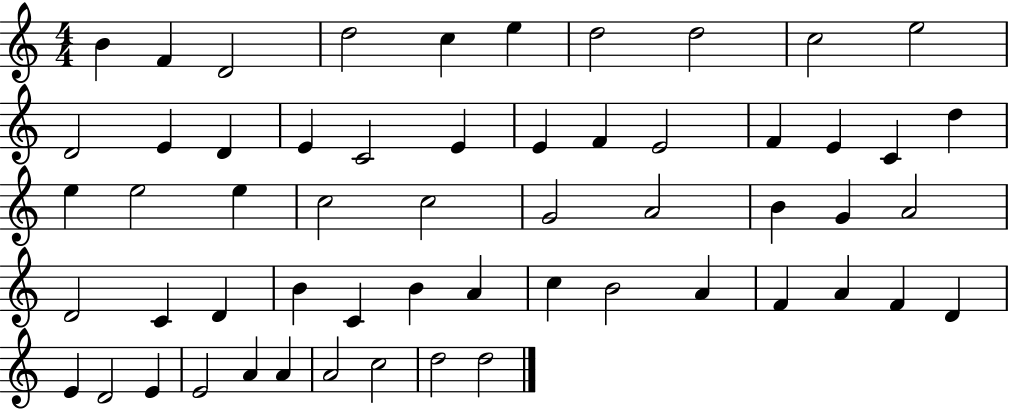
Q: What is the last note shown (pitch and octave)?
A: D5